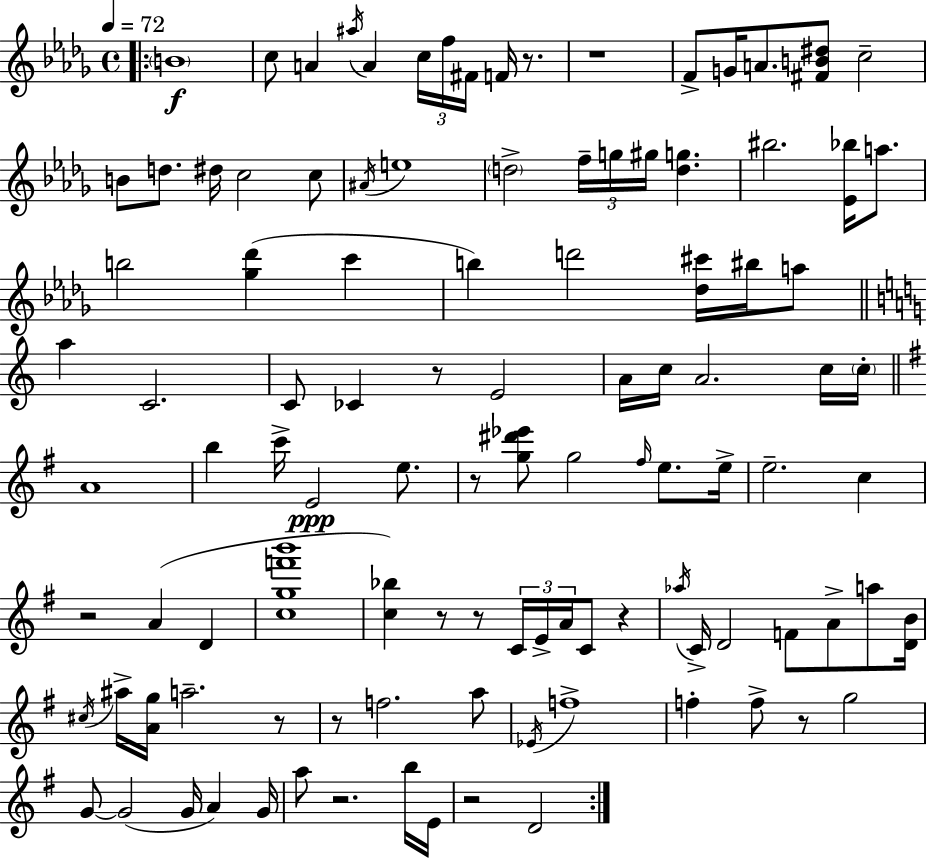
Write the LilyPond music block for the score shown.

{
  \clef treble
  \time 4/4
  \defaultTimeSignature
  \key bes \minor
  \tempo 4 = 72
  \repeat volta 2 { \bar ".|:" \parenthesize b'1\f | c''8 a'4 \acciaccatura { ais''16 } a'4 \tuplet 3/2 { c''16 f''16 fis'16 } f'16 r8. | r1 | f'8-> g'16 a'8. <fis' b' dis''>8 c''2-- | \break b'8 d''8. dis''16 c''2 c''8 | \acciaccatura { ais'16 } e''1 | \parenthesize d''2-> \tuplet 3/2 { f''16-- g''16 gis''16 } <d'' g''>4. | bis''2. <ees' bes''>16 a''8. | \break b''2 <ges'' des'''>4( c'''4 | b''4) d'''2 <des'' cis'''>16 bis''16 a''8 | \bar "||" \break \key a \minor a''4 c'2. | c'8 ces'4 r8 e'2 | a'16 c''16 a'2. c''16 \parenthesize c''16-. | \bar "||" \break \key e \minor a'1 | b''4 c'''16-> e'2\ppp e''8. | r8 <g'' dis''' ees'''>8 g''2 \grace { fis''16 } e''8. e''16-> | e''2.-- c''4 | \break r2 a'4( d'4 | <c'' g'' f''' b'''>1 | <c'' bes''>4) r8 r8 \tuplet 3/2 { c'16 e'16-> a'16 } c'8 r4 | \acciaccatura { aes''16 } c'16-> d'2 f'8 a'8-> a''8 <d' b'>16 | \break \acciaccatura { cis''16 } ais''16-> <a' g''>16 a''2.-- r8 | r8 f''2. a''8 | \acciaccatura { ees'16 } f''1-> | f''4-. f''8-> r8 g''2 | \break g'8~ g'2( g'16 a'4) g'16 | a''8 r2. b''16 e'16 | r2 d'2 | }
}